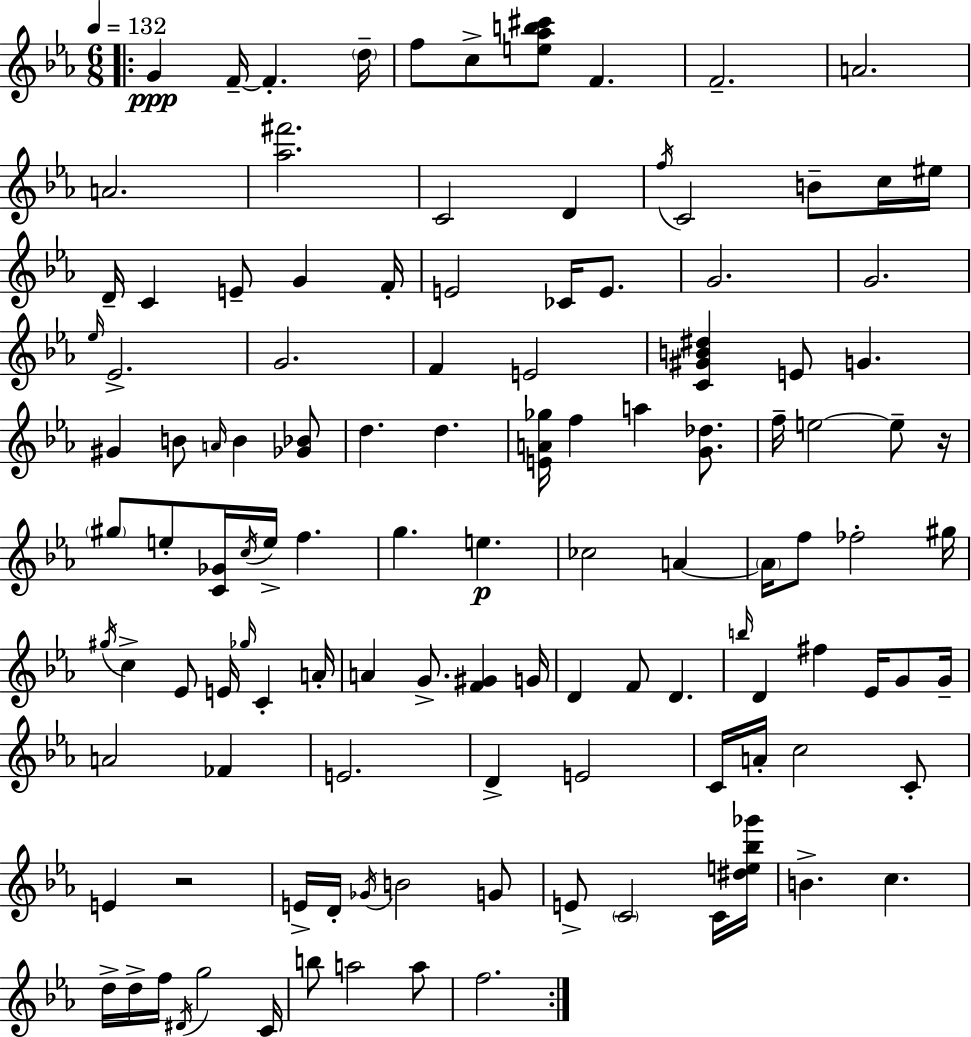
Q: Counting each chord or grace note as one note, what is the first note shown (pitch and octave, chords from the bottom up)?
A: G4